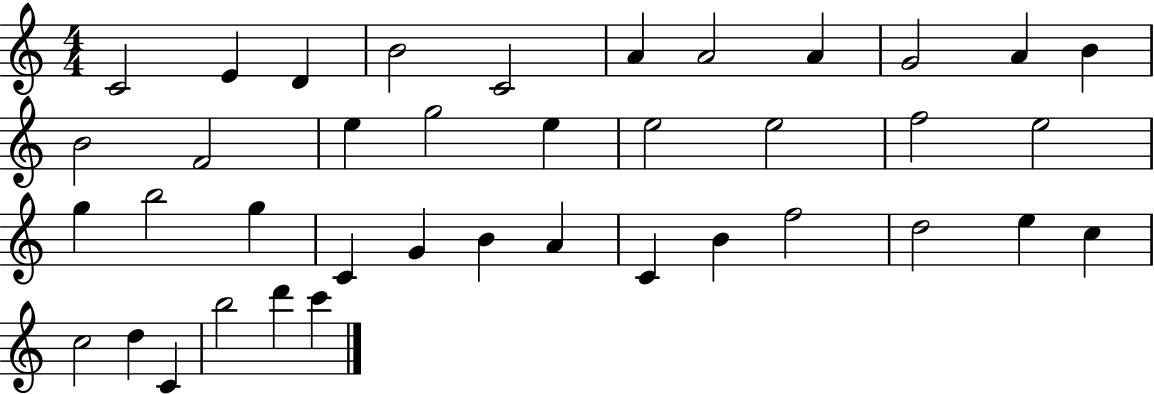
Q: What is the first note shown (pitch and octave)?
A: C4